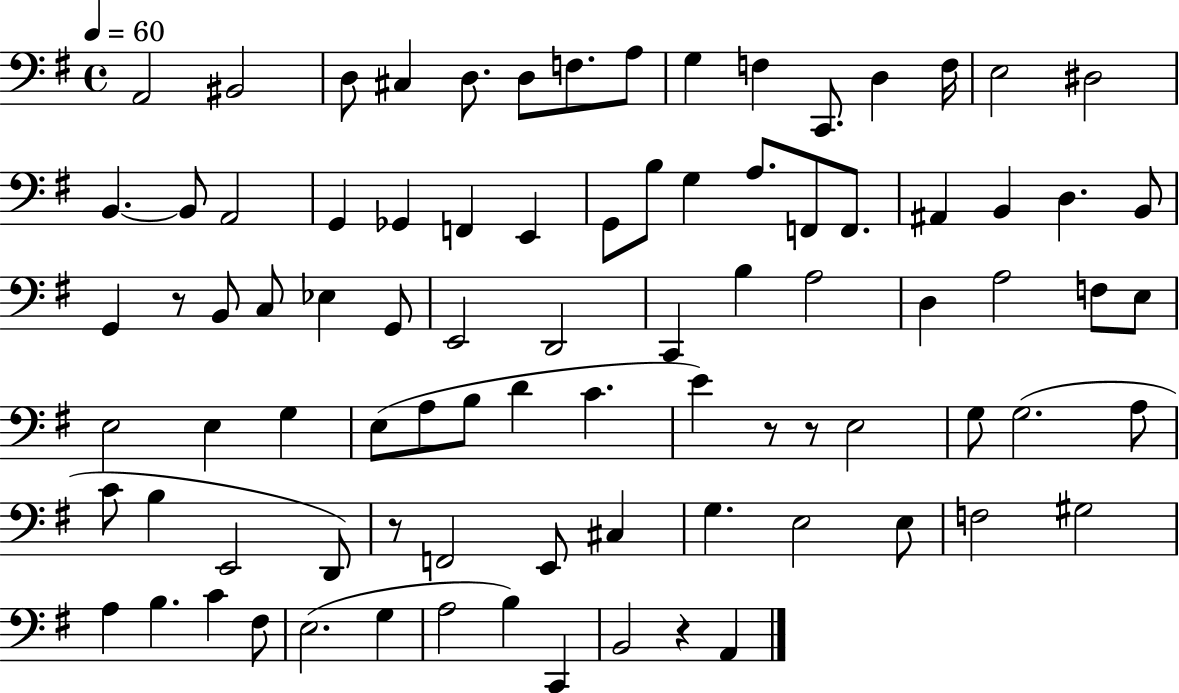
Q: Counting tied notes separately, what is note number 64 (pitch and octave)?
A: F2